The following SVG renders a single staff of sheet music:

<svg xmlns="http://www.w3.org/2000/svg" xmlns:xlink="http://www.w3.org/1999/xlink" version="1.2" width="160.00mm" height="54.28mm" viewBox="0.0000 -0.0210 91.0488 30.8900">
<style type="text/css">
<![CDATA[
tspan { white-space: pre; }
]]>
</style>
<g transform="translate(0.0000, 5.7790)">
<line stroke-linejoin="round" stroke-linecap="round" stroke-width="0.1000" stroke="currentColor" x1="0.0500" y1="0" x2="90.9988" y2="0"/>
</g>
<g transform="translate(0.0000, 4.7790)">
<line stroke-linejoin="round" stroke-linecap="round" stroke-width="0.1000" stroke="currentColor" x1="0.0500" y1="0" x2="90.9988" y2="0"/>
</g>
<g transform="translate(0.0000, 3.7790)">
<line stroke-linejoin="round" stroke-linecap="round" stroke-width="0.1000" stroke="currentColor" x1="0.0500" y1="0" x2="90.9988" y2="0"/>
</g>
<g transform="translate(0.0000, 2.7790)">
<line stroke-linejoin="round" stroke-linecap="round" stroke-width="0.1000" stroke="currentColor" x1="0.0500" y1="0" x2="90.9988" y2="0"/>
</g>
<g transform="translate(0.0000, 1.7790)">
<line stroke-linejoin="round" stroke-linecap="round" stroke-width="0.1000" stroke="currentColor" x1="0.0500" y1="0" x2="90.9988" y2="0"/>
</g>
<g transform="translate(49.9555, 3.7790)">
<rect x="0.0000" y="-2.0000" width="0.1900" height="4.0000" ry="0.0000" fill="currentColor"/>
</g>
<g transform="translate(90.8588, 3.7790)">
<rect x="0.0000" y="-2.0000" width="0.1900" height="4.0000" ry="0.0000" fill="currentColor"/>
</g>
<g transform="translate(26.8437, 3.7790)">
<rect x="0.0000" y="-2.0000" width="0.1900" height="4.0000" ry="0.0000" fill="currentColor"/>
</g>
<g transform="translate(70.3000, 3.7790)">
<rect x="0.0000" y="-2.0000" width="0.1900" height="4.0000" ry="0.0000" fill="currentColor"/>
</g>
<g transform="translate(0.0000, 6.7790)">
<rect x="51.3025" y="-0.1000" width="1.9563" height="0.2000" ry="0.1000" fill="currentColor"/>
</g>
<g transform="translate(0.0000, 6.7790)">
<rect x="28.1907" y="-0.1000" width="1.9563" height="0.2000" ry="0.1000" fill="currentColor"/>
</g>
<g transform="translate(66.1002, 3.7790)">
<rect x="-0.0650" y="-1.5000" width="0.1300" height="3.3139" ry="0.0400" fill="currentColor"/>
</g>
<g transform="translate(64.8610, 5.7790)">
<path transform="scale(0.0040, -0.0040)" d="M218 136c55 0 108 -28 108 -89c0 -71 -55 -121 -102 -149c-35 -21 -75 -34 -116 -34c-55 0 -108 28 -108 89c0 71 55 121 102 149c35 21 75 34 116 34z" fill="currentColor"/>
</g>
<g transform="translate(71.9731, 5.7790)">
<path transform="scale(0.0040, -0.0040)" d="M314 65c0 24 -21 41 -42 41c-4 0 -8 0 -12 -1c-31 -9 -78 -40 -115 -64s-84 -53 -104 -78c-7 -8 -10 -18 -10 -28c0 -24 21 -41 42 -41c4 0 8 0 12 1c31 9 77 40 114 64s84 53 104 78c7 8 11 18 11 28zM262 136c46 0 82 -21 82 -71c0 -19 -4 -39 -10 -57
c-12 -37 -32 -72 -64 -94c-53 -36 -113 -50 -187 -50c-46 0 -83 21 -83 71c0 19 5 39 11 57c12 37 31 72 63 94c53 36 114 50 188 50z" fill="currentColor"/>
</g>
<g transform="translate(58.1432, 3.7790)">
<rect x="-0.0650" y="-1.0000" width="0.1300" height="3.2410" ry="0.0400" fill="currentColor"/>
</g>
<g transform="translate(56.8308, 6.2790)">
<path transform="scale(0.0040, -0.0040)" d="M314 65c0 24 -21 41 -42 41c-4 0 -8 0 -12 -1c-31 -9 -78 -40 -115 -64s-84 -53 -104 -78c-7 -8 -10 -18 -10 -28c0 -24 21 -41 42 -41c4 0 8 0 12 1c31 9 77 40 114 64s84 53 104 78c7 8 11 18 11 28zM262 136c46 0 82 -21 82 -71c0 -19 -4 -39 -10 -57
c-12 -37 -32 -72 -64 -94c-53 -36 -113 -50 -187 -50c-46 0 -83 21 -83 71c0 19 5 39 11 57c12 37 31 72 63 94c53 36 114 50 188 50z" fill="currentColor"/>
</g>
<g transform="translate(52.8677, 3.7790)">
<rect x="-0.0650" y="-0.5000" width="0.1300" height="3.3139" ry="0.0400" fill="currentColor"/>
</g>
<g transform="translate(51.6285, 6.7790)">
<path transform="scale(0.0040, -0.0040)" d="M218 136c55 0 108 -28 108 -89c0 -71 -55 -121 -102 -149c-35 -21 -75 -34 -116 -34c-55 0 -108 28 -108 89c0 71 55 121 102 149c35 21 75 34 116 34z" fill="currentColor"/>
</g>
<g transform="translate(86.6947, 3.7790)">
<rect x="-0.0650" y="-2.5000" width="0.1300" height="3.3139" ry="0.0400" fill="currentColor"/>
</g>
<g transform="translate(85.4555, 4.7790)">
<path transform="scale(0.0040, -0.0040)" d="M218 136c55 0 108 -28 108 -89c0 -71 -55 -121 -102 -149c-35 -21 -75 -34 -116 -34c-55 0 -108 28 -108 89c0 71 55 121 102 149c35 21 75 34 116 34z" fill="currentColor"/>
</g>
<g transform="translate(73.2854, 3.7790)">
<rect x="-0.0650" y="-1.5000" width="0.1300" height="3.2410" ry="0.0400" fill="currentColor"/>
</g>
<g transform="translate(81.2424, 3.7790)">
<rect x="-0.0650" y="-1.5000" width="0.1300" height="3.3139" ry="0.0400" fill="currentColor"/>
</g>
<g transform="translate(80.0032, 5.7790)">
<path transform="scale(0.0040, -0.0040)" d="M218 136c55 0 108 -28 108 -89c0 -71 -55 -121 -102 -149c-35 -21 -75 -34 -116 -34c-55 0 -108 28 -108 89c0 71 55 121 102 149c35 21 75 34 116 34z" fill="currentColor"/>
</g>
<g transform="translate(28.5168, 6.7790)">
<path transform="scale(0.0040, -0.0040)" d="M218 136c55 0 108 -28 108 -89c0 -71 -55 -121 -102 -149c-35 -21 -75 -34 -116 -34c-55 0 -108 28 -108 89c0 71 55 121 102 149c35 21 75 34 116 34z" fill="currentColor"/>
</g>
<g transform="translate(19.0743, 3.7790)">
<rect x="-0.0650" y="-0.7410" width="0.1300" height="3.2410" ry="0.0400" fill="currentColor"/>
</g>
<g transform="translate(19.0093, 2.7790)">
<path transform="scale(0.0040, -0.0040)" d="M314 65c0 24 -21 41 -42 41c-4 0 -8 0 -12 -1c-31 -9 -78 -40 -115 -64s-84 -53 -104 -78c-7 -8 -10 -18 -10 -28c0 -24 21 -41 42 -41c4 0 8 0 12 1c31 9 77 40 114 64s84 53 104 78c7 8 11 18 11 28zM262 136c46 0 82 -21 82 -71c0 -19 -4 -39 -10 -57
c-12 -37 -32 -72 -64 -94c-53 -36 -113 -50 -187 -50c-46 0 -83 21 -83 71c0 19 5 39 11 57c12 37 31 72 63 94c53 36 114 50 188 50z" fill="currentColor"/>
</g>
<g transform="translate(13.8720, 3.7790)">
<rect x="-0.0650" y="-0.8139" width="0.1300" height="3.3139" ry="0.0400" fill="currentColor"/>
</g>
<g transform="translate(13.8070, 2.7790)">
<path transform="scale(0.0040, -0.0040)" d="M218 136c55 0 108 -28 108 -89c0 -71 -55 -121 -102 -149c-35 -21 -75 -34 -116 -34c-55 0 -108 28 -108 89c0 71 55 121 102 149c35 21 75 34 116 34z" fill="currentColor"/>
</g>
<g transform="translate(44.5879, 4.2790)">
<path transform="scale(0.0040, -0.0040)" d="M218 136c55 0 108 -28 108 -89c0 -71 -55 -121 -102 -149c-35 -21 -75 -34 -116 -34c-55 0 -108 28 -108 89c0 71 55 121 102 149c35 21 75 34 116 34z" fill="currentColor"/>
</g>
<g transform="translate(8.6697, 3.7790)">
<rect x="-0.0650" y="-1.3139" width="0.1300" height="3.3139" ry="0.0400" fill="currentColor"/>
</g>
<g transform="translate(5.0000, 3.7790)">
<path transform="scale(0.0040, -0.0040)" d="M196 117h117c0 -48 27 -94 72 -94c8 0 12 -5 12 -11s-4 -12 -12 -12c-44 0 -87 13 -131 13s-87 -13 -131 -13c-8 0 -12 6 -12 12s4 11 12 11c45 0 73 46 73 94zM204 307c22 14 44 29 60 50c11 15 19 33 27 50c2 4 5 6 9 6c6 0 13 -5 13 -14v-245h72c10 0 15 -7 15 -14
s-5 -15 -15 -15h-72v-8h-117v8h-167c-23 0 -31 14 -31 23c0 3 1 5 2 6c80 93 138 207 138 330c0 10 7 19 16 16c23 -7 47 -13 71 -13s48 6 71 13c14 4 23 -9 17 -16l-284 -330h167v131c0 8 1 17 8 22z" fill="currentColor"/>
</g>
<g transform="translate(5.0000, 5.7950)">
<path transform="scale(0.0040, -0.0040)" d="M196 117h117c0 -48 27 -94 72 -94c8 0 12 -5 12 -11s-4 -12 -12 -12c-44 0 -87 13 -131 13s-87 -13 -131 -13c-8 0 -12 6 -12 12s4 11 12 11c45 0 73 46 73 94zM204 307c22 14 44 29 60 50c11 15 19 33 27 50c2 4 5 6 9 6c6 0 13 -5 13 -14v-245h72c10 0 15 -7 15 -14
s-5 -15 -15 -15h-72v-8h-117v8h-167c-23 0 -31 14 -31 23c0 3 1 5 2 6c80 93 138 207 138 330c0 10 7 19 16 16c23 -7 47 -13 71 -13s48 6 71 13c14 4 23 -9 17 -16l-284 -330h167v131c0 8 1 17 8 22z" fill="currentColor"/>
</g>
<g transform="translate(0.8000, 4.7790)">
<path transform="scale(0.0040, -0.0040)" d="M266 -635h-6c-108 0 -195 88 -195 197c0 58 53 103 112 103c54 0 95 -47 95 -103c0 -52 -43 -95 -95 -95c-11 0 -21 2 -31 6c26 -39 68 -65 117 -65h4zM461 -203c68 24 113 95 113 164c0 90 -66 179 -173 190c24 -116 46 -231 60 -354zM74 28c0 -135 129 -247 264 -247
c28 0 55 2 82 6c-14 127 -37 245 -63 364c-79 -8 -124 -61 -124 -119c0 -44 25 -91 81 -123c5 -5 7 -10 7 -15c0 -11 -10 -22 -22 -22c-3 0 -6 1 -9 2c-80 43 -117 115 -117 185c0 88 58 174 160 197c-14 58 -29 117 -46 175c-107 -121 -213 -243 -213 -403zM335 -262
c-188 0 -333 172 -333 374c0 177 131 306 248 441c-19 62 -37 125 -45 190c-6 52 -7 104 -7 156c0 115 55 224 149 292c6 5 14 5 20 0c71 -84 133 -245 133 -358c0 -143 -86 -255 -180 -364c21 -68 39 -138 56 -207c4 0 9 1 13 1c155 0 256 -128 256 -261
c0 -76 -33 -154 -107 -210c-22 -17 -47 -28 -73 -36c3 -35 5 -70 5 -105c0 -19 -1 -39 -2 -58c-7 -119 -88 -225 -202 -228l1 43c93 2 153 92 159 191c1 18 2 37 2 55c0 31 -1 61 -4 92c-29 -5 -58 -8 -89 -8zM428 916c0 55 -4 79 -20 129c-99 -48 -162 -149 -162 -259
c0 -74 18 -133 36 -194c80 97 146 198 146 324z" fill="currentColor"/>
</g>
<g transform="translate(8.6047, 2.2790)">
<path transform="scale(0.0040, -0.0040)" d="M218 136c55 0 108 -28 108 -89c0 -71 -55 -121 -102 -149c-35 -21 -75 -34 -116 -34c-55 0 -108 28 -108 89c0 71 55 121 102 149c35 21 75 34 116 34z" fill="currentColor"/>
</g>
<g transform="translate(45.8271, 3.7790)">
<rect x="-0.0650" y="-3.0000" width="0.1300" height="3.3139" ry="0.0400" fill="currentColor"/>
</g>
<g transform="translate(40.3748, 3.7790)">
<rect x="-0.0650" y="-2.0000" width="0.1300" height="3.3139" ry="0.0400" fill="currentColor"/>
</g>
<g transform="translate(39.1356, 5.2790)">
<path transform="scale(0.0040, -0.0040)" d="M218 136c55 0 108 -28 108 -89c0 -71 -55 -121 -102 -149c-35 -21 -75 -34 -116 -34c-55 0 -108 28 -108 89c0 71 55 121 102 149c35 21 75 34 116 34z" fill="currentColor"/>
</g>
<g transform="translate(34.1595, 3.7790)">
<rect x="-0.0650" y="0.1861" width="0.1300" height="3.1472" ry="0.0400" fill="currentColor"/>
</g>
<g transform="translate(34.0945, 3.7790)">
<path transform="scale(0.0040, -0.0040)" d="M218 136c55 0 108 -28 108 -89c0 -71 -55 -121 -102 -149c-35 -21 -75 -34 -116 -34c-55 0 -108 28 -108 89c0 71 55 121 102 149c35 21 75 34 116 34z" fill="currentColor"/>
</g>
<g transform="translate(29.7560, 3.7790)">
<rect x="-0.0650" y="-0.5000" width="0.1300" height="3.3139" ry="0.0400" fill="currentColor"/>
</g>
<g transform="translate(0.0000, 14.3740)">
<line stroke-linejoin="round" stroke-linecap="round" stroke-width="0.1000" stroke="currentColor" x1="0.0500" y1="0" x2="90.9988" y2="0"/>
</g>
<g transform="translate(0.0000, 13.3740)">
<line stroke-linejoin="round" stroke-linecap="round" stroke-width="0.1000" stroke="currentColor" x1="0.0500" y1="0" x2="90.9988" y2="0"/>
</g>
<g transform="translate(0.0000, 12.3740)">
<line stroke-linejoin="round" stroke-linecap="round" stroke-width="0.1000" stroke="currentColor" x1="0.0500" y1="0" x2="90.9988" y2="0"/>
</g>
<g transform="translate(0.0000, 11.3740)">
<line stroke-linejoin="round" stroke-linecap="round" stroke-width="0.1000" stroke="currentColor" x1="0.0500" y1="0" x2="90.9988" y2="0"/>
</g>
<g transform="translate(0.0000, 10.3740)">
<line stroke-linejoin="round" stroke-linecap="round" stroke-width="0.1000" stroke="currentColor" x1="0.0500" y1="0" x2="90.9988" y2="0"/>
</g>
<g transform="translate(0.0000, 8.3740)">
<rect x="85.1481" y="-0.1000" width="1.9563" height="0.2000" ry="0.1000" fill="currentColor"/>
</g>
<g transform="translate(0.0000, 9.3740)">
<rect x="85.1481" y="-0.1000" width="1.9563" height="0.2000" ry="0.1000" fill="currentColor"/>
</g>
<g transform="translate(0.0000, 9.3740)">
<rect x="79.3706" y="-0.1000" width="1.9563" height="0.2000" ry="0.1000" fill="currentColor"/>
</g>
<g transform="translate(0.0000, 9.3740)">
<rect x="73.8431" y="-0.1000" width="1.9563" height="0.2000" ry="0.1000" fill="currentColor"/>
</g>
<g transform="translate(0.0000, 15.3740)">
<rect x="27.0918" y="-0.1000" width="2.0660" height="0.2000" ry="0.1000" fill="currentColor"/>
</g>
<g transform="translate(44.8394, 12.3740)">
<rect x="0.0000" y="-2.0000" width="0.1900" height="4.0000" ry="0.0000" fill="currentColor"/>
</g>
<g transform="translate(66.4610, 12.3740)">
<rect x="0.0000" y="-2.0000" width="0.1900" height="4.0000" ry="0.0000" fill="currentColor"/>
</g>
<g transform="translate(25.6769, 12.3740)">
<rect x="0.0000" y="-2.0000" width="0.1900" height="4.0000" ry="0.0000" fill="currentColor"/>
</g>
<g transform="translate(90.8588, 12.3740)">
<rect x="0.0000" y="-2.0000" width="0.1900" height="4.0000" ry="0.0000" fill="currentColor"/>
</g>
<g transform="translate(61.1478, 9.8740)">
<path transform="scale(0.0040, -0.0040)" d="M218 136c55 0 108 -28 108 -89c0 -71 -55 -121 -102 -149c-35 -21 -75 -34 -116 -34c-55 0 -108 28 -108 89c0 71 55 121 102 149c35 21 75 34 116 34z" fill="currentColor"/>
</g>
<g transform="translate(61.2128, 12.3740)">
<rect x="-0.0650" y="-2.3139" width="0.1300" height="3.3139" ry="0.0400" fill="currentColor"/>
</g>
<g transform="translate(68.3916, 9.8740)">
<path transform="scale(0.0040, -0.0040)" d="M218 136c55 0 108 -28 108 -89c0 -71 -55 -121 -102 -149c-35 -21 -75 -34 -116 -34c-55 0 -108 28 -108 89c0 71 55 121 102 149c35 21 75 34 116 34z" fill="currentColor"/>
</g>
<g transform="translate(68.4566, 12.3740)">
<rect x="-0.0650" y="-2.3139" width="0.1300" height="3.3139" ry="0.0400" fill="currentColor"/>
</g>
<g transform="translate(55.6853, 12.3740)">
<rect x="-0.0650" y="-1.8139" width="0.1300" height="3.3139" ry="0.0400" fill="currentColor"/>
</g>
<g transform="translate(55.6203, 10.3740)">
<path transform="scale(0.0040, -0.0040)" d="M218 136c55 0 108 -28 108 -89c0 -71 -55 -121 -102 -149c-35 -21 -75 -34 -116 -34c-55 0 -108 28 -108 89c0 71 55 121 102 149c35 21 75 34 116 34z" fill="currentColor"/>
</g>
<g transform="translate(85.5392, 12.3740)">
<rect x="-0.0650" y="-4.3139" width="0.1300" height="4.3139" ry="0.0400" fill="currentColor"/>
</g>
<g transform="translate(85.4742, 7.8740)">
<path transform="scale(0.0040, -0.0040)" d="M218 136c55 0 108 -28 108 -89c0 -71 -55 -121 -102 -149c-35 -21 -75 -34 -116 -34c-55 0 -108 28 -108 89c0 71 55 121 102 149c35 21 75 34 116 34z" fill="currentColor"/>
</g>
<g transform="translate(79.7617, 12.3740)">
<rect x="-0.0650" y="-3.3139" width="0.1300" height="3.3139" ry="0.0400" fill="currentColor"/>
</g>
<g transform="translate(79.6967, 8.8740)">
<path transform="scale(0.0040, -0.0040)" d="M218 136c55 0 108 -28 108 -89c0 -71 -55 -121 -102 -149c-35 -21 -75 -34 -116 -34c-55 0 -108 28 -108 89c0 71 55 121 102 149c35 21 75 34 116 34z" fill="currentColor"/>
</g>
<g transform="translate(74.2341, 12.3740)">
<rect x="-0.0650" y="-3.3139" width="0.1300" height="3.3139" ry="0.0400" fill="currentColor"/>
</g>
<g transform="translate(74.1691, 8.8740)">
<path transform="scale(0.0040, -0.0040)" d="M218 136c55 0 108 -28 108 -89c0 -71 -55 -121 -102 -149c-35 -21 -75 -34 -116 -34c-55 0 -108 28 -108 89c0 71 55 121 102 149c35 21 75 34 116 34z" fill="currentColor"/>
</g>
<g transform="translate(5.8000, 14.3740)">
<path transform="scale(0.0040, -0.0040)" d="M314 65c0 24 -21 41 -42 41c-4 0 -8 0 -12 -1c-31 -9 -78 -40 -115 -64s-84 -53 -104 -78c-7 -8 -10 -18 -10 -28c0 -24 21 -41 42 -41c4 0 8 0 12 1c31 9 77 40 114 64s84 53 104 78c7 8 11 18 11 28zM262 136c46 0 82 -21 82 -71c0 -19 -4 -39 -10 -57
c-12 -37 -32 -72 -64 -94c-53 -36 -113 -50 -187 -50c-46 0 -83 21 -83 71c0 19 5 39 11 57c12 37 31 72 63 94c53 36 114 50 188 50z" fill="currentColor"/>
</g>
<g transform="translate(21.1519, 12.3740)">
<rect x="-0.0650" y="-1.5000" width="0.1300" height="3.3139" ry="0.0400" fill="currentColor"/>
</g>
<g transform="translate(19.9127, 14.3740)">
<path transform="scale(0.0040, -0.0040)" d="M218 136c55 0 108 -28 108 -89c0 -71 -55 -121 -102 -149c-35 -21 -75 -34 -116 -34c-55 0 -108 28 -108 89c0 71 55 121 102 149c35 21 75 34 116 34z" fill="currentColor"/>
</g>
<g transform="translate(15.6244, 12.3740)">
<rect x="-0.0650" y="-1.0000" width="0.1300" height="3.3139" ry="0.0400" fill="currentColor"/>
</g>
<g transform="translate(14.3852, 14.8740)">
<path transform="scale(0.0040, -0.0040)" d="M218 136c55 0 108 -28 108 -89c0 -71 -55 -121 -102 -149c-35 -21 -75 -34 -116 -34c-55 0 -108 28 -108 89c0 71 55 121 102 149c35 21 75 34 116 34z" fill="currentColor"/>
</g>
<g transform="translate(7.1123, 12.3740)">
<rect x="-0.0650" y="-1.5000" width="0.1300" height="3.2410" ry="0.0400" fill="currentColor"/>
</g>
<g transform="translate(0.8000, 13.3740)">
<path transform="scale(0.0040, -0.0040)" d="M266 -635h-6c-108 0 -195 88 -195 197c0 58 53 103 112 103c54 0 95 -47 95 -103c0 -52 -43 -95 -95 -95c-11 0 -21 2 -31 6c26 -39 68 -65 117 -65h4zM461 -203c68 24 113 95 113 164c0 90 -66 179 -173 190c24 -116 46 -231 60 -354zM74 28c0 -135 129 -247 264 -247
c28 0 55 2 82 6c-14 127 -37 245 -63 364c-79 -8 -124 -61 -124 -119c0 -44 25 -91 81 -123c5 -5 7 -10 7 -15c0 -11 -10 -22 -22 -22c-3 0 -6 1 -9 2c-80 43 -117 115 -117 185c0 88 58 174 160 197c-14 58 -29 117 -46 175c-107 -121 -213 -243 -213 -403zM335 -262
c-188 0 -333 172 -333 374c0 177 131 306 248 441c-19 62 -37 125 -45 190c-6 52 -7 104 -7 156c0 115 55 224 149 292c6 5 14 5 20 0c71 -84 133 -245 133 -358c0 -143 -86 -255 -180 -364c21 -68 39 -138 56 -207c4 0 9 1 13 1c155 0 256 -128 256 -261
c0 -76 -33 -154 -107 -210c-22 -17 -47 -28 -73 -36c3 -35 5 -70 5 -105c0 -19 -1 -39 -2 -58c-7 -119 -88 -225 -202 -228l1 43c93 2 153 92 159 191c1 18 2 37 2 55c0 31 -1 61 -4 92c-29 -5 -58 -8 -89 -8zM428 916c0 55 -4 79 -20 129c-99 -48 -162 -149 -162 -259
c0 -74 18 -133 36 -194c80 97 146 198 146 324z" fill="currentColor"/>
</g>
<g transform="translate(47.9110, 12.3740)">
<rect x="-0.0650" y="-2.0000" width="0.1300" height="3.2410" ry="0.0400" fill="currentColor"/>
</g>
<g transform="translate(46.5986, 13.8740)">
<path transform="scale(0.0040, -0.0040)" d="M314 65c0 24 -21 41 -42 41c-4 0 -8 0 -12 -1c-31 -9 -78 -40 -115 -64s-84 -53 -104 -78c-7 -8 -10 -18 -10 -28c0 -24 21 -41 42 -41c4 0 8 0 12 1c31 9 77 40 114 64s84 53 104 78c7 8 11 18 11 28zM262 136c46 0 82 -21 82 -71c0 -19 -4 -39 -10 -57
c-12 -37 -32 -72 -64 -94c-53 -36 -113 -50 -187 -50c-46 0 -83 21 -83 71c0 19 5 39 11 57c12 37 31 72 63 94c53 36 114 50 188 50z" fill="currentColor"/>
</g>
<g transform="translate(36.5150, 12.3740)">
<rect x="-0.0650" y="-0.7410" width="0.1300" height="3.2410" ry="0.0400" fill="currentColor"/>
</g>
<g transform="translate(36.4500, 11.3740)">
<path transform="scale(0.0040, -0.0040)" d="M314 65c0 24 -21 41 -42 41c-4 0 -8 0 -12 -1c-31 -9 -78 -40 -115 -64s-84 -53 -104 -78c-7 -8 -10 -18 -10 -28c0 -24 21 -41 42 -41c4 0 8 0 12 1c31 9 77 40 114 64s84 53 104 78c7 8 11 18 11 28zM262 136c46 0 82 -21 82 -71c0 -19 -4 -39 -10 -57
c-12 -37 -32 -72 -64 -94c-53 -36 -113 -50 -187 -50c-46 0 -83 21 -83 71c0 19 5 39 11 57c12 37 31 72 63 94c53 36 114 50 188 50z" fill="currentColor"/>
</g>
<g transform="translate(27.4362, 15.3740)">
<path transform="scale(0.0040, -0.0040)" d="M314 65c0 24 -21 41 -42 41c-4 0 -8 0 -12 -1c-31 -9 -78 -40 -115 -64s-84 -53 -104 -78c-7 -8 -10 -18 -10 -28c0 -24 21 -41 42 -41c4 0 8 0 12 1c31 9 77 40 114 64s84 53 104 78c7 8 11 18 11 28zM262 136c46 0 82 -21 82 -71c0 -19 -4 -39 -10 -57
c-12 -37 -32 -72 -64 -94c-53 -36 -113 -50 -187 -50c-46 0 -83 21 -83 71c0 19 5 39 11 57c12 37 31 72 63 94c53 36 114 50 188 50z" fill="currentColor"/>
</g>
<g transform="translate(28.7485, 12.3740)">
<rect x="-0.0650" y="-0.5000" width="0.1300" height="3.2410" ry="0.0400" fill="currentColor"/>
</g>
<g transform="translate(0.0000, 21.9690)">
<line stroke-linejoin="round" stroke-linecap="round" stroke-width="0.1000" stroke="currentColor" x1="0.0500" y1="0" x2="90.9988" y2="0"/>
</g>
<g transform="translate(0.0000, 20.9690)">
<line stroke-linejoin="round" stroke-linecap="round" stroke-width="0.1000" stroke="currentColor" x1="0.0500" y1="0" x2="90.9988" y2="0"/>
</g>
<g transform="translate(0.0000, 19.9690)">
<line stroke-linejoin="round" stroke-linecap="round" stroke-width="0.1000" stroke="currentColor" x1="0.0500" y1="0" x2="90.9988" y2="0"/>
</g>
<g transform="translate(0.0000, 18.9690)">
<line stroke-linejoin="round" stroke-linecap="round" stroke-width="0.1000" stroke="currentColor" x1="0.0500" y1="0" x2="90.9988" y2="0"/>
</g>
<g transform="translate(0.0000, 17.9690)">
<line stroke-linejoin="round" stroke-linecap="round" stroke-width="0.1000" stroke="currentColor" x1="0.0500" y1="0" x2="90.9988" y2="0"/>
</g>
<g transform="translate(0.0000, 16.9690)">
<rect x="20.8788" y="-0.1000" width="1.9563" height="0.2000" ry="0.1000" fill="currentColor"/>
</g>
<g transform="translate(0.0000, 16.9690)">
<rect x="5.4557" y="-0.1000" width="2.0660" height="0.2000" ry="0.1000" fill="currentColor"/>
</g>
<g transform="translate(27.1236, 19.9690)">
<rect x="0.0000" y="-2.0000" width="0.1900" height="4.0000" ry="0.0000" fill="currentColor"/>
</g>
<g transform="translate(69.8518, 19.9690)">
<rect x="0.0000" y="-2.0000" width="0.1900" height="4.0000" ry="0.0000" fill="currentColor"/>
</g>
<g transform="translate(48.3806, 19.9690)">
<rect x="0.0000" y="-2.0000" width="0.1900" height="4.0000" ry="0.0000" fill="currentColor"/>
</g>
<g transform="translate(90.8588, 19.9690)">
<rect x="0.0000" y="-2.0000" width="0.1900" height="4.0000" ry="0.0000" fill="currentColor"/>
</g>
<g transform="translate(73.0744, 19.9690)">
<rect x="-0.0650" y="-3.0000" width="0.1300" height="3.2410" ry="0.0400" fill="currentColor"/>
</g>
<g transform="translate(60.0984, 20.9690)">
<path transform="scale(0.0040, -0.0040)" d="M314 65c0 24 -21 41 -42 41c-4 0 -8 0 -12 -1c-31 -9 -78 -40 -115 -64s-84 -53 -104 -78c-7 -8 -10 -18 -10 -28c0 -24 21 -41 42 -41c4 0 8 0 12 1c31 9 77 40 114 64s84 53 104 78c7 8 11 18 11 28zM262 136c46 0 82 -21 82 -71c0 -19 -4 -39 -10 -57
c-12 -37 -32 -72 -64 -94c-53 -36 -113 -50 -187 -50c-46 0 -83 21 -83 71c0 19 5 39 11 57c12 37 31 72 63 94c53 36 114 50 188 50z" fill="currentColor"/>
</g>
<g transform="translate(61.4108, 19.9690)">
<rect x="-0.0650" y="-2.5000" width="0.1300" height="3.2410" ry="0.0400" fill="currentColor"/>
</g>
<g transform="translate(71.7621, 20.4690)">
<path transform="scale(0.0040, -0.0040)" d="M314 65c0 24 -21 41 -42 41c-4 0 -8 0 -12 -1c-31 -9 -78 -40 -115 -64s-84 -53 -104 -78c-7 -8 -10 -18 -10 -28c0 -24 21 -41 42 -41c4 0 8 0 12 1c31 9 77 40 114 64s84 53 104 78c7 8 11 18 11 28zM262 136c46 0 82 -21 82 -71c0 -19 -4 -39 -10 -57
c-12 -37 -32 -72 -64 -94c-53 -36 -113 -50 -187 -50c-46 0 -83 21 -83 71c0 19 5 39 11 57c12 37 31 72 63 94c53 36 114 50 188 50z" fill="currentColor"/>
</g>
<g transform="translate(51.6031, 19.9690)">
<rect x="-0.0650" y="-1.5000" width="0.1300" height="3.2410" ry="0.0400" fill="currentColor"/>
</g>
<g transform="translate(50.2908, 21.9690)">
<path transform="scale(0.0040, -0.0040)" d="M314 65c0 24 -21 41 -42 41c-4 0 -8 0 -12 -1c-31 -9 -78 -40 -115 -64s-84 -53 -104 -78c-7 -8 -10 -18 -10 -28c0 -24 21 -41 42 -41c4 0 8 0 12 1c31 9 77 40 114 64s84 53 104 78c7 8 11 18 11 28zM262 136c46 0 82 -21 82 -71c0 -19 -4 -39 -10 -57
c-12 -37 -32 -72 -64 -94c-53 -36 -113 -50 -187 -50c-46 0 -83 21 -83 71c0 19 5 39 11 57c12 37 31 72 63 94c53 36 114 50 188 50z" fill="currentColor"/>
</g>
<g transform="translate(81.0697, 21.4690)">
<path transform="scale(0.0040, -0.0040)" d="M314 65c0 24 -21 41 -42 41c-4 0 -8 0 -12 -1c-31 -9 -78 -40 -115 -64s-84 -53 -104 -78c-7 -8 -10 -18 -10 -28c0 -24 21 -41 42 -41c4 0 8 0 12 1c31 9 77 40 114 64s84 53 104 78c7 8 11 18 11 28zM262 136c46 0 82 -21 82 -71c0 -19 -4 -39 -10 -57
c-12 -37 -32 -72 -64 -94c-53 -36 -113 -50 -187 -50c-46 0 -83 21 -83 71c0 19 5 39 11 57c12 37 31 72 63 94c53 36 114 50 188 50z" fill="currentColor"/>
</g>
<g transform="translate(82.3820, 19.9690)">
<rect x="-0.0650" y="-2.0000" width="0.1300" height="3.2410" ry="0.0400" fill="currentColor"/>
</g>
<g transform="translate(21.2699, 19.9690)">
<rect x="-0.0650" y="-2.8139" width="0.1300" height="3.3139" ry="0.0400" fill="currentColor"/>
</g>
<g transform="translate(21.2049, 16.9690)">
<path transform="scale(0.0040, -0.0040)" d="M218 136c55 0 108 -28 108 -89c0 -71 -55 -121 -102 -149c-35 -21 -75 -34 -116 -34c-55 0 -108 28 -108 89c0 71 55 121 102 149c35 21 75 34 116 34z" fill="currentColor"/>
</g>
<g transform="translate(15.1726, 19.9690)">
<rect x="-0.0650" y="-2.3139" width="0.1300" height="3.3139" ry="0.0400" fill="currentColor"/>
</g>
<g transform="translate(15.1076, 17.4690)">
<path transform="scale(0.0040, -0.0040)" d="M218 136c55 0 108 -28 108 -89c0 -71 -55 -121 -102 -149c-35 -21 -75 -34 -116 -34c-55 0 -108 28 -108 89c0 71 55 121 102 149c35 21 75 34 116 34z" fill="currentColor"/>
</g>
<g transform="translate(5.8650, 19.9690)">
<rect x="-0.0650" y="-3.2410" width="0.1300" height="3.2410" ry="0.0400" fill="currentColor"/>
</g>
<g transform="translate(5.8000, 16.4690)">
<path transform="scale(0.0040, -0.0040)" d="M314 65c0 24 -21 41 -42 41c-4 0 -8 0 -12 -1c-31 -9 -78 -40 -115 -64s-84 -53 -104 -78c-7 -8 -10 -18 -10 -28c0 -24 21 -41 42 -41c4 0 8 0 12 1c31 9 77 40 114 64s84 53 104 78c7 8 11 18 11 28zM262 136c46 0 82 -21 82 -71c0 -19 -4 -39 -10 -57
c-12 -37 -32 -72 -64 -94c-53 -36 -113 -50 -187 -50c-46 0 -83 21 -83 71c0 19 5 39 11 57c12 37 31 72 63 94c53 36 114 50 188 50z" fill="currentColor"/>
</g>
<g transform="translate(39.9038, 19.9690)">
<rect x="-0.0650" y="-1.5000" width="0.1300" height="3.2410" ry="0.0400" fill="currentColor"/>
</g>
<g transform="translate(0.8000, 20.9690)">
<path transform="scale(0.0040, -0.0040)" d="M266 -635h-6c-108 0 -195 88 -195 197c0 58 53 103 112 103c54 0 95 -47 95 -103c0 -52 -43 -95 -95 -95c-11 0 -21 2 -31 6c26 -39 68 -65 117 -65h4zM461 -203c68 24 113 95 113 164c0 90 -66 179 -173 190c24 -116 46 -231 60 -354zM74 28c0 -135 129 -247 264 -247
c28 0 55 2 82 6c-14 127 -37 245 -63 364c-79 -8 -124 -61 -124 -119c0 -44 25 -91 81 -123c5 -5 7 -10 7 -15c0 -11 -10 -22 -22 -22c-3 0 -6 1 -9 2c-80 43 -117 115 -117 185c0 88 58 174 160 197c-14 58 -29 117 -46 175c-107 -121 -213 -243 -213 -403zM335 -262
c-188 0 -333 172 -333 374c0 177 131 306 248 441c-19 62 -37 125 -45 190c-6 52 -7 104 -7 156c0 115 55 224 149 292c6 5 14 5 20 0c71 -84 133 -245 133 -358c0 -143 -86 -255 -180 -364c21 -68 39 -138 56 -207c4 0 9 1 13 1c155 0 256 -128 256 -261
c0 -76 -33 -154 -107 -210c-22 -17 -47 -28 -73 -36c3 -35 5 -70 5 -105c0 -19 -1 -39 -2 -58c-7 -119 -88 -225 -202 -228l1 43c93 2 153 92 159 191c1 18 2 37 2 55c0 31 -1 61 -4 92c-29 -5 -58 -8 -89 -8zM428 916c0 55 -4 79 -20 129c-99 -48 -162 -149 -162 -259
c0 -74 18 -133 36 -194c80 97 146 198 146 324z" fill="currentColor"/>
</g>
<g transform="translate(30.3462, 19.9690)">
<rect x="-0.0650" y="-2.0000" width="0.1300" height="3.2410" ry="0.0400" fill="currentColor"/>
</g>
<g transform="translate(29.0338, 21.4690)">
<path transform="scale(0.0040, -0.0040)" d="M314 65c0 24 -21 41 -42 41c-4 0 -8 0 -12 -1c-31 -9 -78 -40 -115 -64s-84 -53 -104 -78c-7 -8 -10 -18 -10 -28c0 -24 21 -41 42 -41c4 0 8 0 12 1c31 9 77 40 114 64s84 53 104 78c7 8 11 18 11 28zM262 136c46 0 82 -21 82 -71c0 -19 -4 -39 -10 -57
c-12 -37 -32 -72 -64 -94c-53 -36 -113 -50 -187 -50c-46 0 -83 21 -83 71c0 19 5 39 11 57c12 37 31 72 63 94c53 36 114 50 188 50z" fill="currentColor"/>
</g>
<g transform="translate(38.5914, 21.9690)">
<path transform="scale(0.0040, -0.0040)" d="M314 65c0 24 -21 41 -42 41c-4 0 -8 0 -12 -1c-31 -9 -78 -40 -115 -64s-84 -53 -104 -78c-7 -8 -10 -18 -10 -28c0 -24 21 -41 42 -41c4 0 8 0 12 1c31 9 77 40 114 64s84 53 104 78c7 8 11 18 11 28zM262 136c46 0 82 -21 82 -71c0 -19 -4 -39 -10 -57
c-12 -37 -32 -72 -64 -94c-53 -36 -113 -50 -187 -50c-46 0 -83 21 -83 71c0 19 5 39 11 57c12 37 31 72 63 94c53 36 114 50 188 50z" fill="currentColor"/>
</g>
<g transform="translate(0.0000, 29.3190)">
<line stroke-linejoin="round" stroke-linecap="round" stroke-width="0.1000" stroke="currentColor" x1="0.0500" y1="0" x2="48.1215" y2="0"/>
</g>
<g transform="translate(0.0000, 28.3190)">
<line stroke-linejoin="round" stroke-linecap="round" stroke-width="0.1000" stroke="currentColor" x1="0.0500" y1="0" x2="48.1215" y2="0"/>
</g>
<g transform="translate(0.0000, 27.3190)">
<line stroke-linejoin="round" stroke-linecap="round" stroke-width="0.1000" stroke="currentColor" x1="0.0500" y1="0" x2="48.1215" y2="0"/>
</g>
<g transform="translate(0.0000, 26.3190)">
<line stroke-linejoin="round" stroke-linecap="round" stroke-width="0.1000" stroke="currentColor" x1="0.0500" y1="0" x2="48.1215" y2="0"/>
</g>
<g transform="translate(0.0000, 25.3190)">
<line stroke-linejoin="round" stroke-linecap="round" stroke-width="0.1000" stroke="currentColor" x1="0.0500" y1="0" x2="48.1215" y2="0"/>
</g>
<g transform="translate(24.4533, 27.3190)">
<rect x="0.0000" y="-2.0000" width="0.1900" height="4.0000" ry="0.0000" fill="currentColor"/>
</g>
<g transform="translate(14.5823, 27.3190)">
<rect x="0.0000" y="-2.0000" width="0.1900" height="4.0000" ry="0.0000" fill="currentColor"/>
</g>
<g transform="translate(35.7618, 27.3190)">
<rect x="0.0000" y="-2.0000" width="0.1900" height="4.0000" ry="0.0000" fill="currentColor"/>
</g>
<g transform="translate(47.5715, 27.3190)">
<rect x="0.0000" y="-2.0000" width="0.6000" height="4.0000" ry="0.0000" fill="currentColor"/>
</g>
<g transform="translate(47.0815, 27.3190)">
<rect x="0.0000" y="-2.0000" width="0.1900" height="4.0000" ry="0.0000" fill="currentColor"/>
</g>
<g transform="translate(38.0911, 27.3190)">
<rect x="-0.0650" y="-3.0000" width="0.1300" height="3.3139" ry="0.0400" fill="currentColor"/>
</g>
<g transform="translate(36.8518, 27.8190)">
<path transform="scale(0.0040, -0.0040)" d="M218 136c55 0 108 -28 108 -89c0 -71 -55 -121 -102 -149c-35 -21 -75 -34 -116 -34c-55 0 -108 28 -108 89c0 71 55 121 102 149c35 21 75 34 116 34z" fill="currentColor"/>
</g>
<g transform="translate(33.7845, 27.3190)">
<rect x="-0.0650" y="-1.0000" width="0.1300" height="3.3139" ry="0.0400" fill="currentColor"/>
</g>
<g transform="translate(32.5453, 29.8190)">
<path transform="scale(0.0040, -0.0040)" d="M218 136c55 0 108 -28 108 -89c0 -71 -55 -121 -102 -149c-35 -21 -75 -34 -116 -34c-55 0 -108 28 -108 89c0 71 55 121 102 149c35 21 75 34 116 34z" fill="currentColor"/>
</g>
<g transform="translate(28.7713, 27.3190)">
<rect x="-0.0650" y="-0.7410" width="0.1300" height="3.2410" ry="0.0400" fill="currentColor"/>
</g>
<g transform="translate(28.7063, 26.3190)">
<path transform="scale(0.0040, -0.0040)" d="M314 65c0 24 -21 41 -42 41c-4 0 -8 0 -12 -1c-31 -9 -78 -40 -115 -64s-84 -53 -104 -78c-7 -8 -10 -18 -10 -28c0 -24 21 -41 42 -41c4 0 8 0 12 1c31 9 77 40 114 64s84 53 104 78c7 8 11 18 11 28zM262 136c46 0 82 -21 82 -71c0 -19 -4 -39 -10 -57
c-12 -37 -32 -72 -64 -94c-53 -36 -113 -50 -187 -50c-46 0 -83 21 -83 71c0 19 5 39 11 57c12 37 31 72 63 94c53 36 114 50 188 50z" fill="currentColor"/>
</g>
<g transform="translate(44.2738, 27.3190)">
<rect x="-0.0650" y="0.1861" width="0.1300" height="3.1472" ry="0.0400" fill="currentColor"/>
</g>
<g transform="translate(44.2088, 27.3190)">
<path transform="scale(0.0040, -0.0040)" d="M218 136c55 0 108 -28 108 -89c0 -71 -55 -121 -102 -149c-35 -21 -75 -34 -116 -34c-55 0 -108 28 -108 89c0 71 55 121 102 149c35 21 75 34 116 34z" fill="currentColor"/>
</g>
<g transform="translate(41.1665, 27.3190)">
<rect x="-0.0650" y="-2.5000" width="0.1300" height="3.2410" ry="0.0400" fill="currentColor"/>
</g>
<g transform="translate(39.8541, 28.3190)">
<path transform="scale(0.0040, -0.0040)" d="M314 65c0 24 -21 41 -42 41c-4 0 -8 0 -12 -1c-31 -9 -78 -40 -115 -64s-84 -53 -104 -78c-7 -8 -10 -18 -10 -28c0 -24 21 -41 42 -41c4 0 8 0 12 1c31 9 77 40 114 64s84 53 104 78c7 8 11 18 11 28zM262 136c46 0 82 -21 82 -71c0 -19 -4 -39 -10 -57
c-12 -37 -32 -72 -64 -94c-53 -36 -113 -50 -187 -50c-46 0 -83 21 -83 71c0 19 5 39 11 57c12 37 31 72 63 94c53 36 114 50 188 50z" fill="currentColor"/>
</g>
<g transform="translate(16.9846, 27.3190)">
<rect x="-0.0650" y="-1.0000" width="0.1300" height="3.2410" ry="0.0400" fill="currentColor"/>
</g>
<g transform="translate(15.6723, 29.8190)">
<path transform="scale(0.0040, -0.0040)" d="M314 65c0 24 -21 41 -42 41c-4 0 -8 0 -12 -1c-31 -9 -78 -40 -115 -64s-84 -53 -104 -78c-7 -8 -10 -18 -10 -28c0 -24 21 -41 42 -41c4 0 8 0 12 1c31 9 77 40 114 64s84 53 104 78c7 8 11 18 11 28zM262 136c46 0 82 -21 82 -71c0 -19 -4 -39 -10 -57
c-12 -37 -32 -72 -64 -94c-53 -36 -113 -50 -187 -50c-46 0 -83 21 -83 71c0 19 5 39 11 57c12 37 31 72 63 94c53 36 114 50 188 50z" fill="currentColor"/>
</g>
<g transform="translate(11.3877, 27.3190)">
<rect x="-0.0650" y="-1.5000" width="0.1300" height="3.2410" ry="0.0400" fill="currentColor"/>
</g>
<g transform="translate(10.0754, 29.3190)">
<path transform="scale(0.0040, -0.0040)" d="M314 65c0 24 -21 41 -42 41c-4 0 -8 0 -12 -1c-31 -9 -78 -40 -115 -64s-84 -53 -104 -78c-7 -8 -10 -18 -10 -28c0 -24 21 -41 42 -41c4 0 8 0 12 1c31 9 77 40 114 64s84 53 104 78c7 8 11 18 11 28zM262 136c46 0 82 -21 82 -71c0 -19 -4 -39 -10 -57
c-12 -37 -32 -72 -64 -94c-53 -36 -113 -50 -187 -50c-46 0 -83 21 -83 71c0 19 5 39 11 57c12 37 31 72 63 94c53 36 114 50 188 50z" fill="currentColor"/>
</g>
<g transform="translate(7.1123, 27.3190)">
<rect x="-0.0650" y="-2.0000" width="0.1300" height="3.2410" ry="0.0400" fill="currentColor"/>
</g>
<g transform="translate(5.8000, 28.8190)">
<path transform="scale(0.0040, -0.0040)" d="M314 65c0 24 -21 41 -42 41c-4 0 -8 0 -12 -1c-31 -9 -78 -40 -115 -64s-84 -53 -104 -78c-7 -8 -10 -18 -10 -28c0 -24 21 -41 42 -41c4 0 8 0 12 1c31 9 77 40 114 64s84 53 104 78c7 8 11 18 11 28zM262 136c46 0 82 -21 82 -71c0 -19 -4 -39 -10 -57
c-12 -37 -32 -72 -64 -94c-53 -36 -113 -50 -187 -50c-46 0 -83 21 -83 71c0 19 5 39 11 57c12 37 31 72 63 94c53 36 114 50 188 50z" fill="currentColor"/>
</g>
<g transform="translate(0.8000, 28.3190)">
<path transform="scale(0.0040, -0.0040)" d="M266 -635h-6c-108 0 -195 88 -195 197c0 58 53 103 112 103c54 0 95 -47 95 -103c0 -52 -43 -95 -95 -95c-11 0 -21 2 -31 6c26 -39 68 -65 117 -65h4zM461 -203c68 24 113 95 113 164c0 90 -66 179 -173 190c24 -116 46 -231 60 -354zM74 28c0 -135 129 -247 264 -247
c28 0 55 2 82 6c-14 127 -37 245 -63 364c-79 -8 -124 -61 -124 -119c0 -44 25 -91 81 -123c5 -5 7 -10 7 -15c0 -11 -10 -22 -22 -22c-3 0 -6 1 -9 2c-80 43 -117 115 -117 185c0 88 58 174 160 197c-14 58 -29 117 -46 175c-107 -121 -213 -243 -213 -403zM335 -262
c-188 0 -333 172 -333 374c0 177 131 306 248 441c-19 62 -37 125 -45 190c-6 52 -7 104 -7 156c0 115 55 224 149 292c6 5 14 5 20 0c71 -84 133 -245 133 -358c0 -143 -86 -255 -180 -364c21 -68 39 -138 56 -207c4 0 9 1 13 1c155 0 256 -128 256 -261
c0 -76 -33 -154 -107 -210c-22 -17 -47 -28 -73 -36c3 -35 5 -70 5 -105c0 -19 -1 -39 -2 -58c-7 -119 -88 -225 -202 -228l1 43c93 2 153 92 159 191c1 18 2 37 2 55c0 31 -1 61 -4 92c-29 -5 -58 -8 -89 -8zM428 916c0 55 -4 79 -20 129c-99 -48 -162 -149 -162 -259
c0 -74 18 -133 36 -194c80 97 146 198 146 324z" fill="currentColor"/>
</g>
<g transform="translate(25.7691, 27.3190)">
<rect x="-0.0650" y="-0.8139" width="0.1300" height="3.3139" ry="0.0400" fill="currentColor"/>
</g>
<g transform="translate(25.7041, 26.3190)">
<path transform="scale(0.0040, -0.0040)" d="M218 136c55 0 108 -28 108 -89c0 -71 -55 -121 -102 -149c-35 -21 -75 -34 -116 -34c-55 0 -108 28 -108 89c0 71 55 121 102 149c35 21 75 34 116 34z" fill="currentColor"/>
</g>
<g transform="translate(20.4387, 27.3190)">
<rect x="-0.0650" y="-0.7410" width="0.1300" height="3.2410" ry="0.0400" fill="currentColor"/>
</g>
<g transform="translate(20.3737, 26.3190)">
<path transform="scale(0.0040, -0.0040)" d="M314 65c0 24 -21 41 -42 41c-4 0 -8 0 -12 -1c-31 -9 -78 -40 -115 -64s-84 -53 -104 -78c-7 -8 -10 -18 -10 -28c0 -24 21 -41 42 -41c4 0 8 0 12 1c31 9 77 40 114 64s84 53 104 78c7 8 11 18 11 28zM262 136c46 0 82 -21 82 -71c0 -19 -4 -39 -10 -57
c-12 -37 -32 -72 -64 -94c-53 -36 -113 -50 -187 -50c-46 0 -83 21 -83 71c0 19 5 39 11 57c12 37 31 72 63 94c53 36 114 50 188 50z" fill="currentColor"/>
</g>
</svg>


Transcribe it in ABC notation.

X:1
T:
M:4/4
L:1/8
K:C
e2 d2 d4 | C2 B2 F2 A2 | C2 D4 E2 | E4 E2 G2 |
E4 D2 E2 | C4 d4 | F4 f2 g2 | g2 b2 b2 d'2 |
b4 g2 a2 | F4 E4 | E4 G4 | A4 F4 |
F4 E4 | D4 d4 | d2 d4 D2 | A2 G4 B2 |]